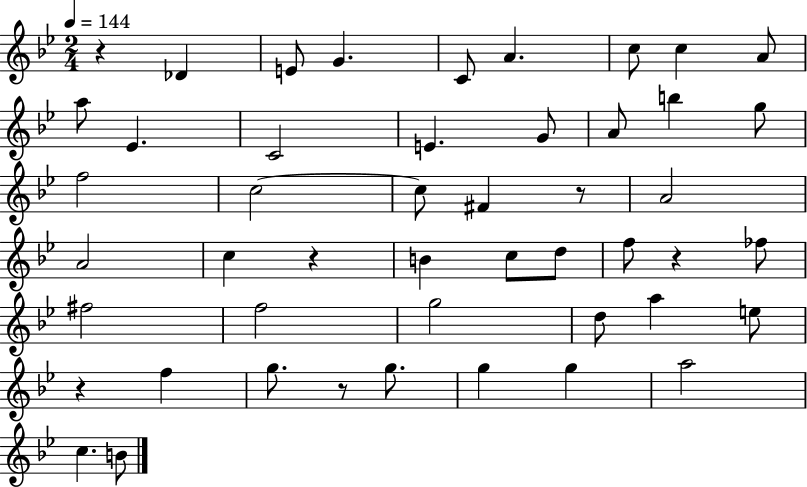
R/q Db4/q E4/e G4/q. C4/e A4/q. C5/e C5/q A4/e A5/e Eb4/q. C4/h E4/q. G4/e A4/e B5/q G5/e F5/h C5/h C5/e F#4/q R/e A4/h A4/h C5/q R/q B4/q C5/e D5/e F5/e R/q Fb5/e F#5/h F5/h G5/h D5/e A5/q E5/e R/q F5/q G5/e. R/e G5/e. G5/q G5/q A5/h C5/q. B4/e